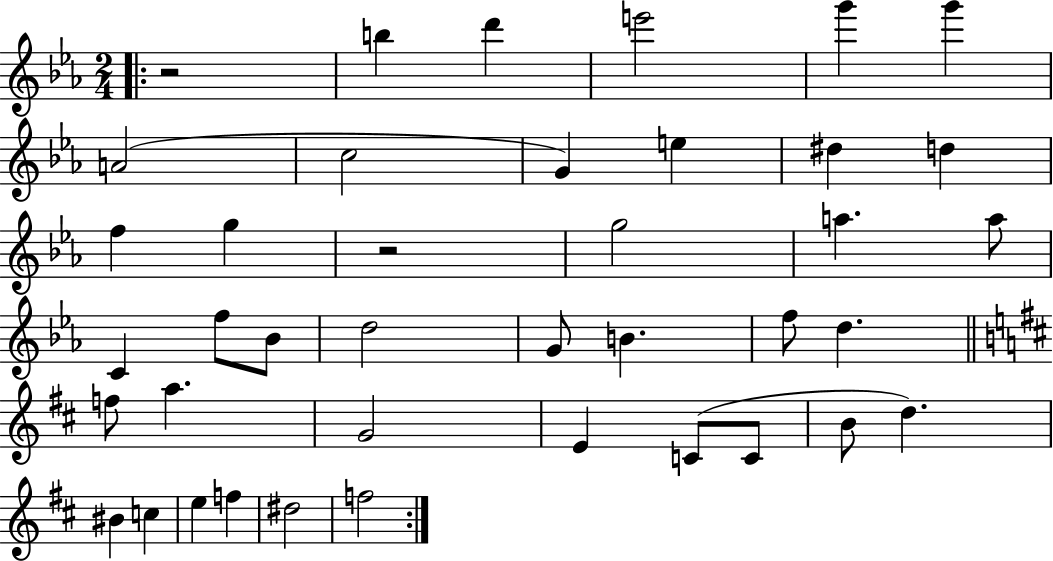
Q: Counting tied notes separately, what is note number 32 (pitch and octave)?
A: D5